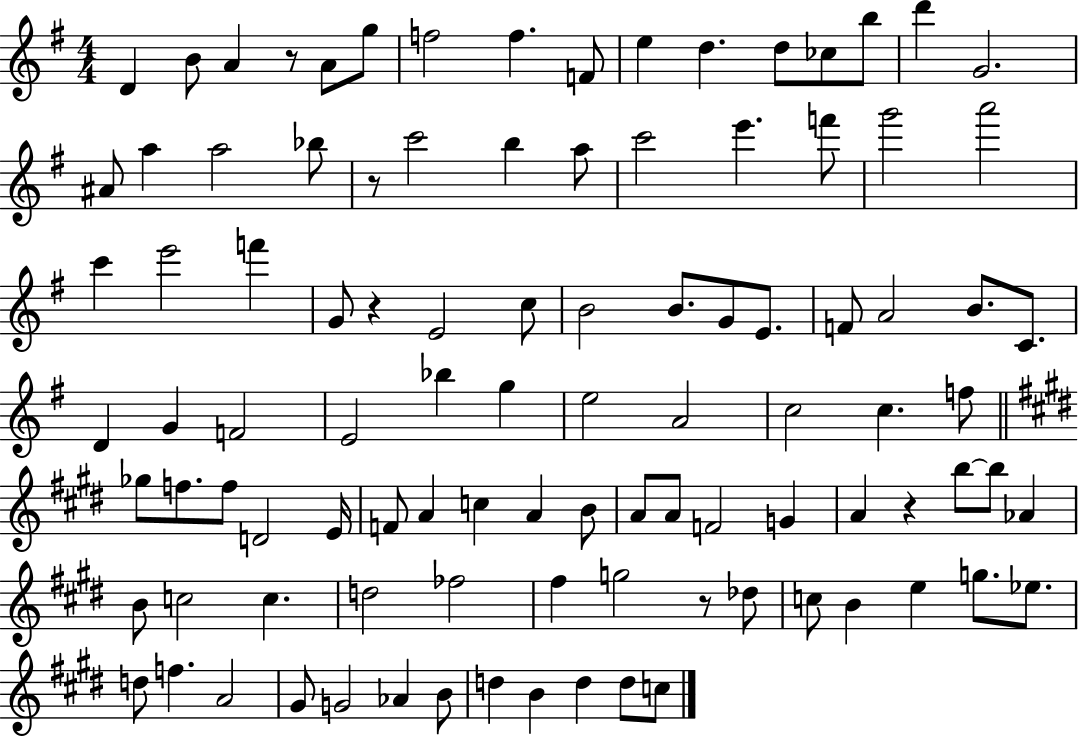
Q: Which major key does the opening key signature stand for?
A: G major